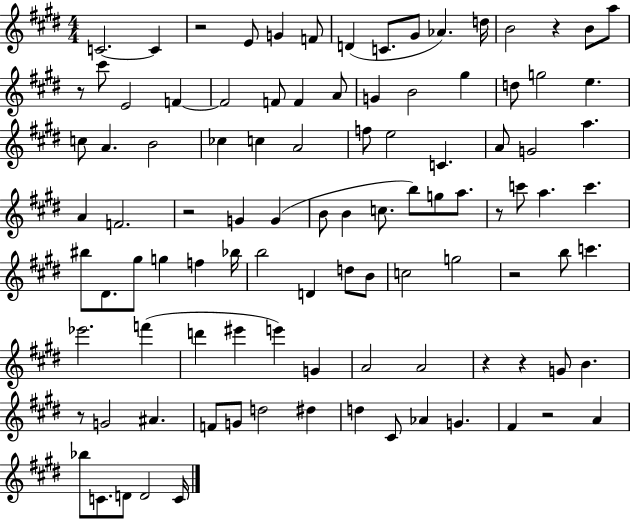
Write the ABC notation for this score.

X:1
T:
M:4/4
L:1/8
K:E
=C6- =C2 | z4 E =G2 =F | (=D2 =C3/2 G _A3) =d/2 | B4 z2 B a |
z c' E4 =F2- | =F4 =F =F2 A | =G2 B4 ^g2 | =d =g4 e3 |
=c A3 B4 | _c2 =c2 A4 | =f e4 =C3 | A =G4 a3 |
A2 =F6 | z4 =G2 (=G2 | B B2 =c3/2 b) =g a3/2 | z =c' a3 =c'3 |
^b D3/2 g =g2 =f2 _b/2 | b4 =D2 =d B | =c4 =g4 | z4 b =c'3 |
_e'6 (=f'2 | =d'2 ^e'2 =e'2) =G2 | A4 A4 | z2 z2 =G B3 |
z =G4 ^A3 | =F =G =d4 ^d2 | =d2 C _A2 =G3 | F2 z4 A2 |
_b =C3/2 =D =D4 =C/2 |]